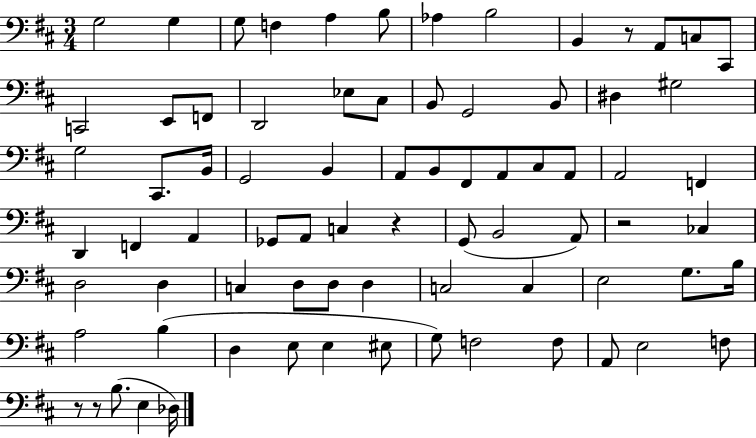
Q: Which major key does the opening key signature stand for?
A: D major